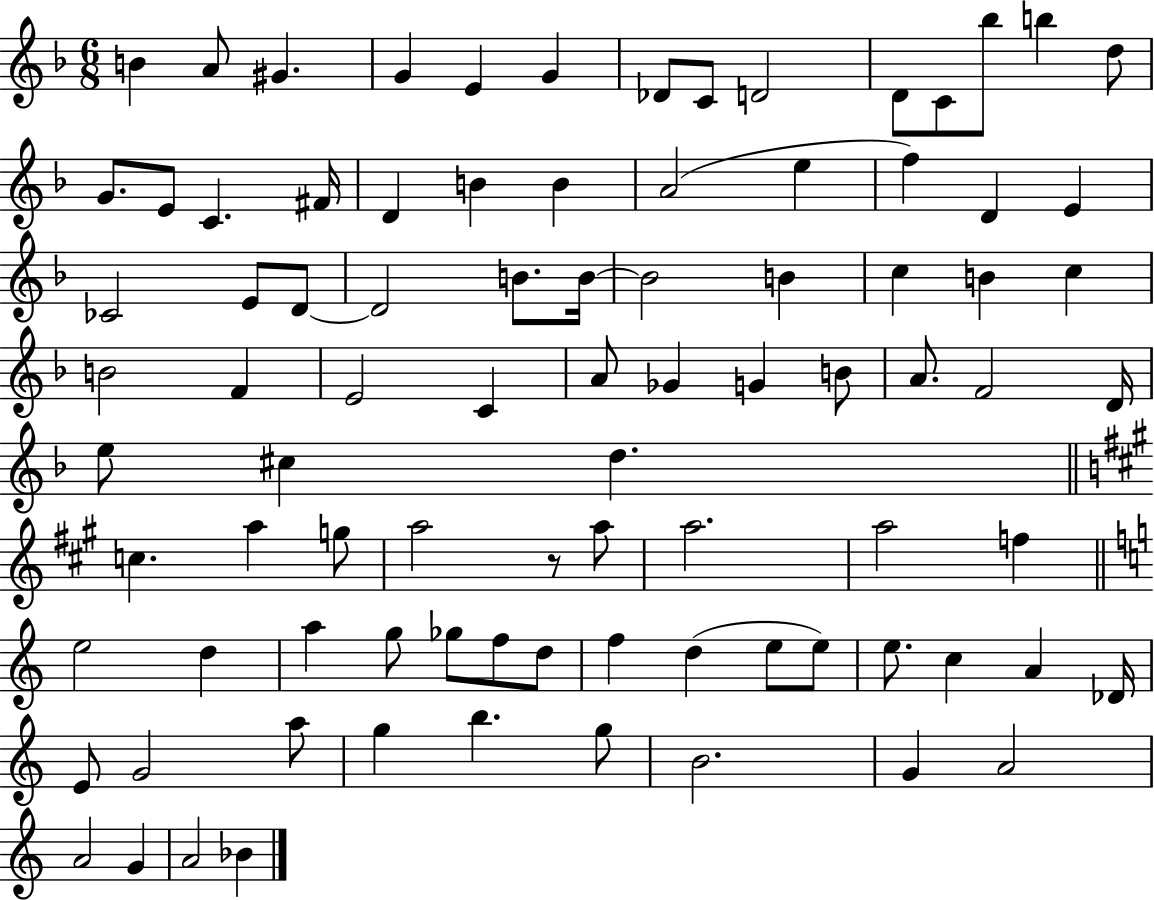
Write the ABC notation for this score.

X:1
T:
M:6/8
L:1/8
K:F
=B2 A ^G3 | G2 E2 G2 | _D C =D4 | D C b =b2 d |
G3/2 E C3 ^F/2 | D2 =B2 =B2 | (A4 e2 | f2) D2 E2 |
_C4 E D- | D4 =B3/2 =B/2- | =B4 =B2 | c2 =B2 c2 |
=B4 F2 | E4 C2 | A _G2 =G2 =B | A3/2 F4 D/2 |
e ^c2 d3 ||
K:A
=c3 a2 =g | a4 z a | a6 | a4 =f2 ||
K:C
e4 d2 | a2 g _g f d | f2 (d2 e e) | e3/2 c2 A2 _D/2 |
E G4 a | g2 b3 g | B6 | G2 A4 |
A4 G2 | A4 _B2 |]